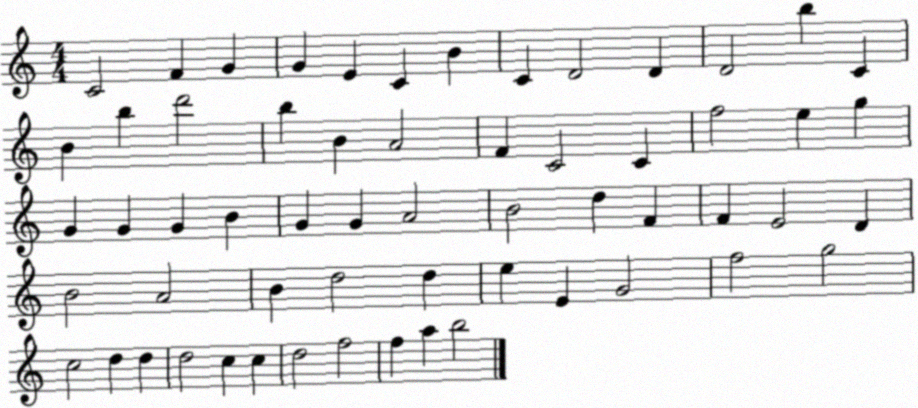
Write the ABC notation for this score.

X:1
T:
M:4/4
L:1/8
K:C
C4 F2 G2 | G2 E2 C2 B2 | C2 D4 D2 | D4 b2 C2 |
B2 b2 d'4 | b2 B2 A4 | F2 C4 C2 | f4 e2 g2 |
G2 G2 G2 B2 | G2 G2 A4 | B4 d2 F2 | F2 E4 D2 |
B4 A4 | B2 d4 d2 | e2 E2 G4 | f4 g4 |
c4 d2 d2 | d4 c2 c2 | d4 f4 | f2 a2 b4 |]